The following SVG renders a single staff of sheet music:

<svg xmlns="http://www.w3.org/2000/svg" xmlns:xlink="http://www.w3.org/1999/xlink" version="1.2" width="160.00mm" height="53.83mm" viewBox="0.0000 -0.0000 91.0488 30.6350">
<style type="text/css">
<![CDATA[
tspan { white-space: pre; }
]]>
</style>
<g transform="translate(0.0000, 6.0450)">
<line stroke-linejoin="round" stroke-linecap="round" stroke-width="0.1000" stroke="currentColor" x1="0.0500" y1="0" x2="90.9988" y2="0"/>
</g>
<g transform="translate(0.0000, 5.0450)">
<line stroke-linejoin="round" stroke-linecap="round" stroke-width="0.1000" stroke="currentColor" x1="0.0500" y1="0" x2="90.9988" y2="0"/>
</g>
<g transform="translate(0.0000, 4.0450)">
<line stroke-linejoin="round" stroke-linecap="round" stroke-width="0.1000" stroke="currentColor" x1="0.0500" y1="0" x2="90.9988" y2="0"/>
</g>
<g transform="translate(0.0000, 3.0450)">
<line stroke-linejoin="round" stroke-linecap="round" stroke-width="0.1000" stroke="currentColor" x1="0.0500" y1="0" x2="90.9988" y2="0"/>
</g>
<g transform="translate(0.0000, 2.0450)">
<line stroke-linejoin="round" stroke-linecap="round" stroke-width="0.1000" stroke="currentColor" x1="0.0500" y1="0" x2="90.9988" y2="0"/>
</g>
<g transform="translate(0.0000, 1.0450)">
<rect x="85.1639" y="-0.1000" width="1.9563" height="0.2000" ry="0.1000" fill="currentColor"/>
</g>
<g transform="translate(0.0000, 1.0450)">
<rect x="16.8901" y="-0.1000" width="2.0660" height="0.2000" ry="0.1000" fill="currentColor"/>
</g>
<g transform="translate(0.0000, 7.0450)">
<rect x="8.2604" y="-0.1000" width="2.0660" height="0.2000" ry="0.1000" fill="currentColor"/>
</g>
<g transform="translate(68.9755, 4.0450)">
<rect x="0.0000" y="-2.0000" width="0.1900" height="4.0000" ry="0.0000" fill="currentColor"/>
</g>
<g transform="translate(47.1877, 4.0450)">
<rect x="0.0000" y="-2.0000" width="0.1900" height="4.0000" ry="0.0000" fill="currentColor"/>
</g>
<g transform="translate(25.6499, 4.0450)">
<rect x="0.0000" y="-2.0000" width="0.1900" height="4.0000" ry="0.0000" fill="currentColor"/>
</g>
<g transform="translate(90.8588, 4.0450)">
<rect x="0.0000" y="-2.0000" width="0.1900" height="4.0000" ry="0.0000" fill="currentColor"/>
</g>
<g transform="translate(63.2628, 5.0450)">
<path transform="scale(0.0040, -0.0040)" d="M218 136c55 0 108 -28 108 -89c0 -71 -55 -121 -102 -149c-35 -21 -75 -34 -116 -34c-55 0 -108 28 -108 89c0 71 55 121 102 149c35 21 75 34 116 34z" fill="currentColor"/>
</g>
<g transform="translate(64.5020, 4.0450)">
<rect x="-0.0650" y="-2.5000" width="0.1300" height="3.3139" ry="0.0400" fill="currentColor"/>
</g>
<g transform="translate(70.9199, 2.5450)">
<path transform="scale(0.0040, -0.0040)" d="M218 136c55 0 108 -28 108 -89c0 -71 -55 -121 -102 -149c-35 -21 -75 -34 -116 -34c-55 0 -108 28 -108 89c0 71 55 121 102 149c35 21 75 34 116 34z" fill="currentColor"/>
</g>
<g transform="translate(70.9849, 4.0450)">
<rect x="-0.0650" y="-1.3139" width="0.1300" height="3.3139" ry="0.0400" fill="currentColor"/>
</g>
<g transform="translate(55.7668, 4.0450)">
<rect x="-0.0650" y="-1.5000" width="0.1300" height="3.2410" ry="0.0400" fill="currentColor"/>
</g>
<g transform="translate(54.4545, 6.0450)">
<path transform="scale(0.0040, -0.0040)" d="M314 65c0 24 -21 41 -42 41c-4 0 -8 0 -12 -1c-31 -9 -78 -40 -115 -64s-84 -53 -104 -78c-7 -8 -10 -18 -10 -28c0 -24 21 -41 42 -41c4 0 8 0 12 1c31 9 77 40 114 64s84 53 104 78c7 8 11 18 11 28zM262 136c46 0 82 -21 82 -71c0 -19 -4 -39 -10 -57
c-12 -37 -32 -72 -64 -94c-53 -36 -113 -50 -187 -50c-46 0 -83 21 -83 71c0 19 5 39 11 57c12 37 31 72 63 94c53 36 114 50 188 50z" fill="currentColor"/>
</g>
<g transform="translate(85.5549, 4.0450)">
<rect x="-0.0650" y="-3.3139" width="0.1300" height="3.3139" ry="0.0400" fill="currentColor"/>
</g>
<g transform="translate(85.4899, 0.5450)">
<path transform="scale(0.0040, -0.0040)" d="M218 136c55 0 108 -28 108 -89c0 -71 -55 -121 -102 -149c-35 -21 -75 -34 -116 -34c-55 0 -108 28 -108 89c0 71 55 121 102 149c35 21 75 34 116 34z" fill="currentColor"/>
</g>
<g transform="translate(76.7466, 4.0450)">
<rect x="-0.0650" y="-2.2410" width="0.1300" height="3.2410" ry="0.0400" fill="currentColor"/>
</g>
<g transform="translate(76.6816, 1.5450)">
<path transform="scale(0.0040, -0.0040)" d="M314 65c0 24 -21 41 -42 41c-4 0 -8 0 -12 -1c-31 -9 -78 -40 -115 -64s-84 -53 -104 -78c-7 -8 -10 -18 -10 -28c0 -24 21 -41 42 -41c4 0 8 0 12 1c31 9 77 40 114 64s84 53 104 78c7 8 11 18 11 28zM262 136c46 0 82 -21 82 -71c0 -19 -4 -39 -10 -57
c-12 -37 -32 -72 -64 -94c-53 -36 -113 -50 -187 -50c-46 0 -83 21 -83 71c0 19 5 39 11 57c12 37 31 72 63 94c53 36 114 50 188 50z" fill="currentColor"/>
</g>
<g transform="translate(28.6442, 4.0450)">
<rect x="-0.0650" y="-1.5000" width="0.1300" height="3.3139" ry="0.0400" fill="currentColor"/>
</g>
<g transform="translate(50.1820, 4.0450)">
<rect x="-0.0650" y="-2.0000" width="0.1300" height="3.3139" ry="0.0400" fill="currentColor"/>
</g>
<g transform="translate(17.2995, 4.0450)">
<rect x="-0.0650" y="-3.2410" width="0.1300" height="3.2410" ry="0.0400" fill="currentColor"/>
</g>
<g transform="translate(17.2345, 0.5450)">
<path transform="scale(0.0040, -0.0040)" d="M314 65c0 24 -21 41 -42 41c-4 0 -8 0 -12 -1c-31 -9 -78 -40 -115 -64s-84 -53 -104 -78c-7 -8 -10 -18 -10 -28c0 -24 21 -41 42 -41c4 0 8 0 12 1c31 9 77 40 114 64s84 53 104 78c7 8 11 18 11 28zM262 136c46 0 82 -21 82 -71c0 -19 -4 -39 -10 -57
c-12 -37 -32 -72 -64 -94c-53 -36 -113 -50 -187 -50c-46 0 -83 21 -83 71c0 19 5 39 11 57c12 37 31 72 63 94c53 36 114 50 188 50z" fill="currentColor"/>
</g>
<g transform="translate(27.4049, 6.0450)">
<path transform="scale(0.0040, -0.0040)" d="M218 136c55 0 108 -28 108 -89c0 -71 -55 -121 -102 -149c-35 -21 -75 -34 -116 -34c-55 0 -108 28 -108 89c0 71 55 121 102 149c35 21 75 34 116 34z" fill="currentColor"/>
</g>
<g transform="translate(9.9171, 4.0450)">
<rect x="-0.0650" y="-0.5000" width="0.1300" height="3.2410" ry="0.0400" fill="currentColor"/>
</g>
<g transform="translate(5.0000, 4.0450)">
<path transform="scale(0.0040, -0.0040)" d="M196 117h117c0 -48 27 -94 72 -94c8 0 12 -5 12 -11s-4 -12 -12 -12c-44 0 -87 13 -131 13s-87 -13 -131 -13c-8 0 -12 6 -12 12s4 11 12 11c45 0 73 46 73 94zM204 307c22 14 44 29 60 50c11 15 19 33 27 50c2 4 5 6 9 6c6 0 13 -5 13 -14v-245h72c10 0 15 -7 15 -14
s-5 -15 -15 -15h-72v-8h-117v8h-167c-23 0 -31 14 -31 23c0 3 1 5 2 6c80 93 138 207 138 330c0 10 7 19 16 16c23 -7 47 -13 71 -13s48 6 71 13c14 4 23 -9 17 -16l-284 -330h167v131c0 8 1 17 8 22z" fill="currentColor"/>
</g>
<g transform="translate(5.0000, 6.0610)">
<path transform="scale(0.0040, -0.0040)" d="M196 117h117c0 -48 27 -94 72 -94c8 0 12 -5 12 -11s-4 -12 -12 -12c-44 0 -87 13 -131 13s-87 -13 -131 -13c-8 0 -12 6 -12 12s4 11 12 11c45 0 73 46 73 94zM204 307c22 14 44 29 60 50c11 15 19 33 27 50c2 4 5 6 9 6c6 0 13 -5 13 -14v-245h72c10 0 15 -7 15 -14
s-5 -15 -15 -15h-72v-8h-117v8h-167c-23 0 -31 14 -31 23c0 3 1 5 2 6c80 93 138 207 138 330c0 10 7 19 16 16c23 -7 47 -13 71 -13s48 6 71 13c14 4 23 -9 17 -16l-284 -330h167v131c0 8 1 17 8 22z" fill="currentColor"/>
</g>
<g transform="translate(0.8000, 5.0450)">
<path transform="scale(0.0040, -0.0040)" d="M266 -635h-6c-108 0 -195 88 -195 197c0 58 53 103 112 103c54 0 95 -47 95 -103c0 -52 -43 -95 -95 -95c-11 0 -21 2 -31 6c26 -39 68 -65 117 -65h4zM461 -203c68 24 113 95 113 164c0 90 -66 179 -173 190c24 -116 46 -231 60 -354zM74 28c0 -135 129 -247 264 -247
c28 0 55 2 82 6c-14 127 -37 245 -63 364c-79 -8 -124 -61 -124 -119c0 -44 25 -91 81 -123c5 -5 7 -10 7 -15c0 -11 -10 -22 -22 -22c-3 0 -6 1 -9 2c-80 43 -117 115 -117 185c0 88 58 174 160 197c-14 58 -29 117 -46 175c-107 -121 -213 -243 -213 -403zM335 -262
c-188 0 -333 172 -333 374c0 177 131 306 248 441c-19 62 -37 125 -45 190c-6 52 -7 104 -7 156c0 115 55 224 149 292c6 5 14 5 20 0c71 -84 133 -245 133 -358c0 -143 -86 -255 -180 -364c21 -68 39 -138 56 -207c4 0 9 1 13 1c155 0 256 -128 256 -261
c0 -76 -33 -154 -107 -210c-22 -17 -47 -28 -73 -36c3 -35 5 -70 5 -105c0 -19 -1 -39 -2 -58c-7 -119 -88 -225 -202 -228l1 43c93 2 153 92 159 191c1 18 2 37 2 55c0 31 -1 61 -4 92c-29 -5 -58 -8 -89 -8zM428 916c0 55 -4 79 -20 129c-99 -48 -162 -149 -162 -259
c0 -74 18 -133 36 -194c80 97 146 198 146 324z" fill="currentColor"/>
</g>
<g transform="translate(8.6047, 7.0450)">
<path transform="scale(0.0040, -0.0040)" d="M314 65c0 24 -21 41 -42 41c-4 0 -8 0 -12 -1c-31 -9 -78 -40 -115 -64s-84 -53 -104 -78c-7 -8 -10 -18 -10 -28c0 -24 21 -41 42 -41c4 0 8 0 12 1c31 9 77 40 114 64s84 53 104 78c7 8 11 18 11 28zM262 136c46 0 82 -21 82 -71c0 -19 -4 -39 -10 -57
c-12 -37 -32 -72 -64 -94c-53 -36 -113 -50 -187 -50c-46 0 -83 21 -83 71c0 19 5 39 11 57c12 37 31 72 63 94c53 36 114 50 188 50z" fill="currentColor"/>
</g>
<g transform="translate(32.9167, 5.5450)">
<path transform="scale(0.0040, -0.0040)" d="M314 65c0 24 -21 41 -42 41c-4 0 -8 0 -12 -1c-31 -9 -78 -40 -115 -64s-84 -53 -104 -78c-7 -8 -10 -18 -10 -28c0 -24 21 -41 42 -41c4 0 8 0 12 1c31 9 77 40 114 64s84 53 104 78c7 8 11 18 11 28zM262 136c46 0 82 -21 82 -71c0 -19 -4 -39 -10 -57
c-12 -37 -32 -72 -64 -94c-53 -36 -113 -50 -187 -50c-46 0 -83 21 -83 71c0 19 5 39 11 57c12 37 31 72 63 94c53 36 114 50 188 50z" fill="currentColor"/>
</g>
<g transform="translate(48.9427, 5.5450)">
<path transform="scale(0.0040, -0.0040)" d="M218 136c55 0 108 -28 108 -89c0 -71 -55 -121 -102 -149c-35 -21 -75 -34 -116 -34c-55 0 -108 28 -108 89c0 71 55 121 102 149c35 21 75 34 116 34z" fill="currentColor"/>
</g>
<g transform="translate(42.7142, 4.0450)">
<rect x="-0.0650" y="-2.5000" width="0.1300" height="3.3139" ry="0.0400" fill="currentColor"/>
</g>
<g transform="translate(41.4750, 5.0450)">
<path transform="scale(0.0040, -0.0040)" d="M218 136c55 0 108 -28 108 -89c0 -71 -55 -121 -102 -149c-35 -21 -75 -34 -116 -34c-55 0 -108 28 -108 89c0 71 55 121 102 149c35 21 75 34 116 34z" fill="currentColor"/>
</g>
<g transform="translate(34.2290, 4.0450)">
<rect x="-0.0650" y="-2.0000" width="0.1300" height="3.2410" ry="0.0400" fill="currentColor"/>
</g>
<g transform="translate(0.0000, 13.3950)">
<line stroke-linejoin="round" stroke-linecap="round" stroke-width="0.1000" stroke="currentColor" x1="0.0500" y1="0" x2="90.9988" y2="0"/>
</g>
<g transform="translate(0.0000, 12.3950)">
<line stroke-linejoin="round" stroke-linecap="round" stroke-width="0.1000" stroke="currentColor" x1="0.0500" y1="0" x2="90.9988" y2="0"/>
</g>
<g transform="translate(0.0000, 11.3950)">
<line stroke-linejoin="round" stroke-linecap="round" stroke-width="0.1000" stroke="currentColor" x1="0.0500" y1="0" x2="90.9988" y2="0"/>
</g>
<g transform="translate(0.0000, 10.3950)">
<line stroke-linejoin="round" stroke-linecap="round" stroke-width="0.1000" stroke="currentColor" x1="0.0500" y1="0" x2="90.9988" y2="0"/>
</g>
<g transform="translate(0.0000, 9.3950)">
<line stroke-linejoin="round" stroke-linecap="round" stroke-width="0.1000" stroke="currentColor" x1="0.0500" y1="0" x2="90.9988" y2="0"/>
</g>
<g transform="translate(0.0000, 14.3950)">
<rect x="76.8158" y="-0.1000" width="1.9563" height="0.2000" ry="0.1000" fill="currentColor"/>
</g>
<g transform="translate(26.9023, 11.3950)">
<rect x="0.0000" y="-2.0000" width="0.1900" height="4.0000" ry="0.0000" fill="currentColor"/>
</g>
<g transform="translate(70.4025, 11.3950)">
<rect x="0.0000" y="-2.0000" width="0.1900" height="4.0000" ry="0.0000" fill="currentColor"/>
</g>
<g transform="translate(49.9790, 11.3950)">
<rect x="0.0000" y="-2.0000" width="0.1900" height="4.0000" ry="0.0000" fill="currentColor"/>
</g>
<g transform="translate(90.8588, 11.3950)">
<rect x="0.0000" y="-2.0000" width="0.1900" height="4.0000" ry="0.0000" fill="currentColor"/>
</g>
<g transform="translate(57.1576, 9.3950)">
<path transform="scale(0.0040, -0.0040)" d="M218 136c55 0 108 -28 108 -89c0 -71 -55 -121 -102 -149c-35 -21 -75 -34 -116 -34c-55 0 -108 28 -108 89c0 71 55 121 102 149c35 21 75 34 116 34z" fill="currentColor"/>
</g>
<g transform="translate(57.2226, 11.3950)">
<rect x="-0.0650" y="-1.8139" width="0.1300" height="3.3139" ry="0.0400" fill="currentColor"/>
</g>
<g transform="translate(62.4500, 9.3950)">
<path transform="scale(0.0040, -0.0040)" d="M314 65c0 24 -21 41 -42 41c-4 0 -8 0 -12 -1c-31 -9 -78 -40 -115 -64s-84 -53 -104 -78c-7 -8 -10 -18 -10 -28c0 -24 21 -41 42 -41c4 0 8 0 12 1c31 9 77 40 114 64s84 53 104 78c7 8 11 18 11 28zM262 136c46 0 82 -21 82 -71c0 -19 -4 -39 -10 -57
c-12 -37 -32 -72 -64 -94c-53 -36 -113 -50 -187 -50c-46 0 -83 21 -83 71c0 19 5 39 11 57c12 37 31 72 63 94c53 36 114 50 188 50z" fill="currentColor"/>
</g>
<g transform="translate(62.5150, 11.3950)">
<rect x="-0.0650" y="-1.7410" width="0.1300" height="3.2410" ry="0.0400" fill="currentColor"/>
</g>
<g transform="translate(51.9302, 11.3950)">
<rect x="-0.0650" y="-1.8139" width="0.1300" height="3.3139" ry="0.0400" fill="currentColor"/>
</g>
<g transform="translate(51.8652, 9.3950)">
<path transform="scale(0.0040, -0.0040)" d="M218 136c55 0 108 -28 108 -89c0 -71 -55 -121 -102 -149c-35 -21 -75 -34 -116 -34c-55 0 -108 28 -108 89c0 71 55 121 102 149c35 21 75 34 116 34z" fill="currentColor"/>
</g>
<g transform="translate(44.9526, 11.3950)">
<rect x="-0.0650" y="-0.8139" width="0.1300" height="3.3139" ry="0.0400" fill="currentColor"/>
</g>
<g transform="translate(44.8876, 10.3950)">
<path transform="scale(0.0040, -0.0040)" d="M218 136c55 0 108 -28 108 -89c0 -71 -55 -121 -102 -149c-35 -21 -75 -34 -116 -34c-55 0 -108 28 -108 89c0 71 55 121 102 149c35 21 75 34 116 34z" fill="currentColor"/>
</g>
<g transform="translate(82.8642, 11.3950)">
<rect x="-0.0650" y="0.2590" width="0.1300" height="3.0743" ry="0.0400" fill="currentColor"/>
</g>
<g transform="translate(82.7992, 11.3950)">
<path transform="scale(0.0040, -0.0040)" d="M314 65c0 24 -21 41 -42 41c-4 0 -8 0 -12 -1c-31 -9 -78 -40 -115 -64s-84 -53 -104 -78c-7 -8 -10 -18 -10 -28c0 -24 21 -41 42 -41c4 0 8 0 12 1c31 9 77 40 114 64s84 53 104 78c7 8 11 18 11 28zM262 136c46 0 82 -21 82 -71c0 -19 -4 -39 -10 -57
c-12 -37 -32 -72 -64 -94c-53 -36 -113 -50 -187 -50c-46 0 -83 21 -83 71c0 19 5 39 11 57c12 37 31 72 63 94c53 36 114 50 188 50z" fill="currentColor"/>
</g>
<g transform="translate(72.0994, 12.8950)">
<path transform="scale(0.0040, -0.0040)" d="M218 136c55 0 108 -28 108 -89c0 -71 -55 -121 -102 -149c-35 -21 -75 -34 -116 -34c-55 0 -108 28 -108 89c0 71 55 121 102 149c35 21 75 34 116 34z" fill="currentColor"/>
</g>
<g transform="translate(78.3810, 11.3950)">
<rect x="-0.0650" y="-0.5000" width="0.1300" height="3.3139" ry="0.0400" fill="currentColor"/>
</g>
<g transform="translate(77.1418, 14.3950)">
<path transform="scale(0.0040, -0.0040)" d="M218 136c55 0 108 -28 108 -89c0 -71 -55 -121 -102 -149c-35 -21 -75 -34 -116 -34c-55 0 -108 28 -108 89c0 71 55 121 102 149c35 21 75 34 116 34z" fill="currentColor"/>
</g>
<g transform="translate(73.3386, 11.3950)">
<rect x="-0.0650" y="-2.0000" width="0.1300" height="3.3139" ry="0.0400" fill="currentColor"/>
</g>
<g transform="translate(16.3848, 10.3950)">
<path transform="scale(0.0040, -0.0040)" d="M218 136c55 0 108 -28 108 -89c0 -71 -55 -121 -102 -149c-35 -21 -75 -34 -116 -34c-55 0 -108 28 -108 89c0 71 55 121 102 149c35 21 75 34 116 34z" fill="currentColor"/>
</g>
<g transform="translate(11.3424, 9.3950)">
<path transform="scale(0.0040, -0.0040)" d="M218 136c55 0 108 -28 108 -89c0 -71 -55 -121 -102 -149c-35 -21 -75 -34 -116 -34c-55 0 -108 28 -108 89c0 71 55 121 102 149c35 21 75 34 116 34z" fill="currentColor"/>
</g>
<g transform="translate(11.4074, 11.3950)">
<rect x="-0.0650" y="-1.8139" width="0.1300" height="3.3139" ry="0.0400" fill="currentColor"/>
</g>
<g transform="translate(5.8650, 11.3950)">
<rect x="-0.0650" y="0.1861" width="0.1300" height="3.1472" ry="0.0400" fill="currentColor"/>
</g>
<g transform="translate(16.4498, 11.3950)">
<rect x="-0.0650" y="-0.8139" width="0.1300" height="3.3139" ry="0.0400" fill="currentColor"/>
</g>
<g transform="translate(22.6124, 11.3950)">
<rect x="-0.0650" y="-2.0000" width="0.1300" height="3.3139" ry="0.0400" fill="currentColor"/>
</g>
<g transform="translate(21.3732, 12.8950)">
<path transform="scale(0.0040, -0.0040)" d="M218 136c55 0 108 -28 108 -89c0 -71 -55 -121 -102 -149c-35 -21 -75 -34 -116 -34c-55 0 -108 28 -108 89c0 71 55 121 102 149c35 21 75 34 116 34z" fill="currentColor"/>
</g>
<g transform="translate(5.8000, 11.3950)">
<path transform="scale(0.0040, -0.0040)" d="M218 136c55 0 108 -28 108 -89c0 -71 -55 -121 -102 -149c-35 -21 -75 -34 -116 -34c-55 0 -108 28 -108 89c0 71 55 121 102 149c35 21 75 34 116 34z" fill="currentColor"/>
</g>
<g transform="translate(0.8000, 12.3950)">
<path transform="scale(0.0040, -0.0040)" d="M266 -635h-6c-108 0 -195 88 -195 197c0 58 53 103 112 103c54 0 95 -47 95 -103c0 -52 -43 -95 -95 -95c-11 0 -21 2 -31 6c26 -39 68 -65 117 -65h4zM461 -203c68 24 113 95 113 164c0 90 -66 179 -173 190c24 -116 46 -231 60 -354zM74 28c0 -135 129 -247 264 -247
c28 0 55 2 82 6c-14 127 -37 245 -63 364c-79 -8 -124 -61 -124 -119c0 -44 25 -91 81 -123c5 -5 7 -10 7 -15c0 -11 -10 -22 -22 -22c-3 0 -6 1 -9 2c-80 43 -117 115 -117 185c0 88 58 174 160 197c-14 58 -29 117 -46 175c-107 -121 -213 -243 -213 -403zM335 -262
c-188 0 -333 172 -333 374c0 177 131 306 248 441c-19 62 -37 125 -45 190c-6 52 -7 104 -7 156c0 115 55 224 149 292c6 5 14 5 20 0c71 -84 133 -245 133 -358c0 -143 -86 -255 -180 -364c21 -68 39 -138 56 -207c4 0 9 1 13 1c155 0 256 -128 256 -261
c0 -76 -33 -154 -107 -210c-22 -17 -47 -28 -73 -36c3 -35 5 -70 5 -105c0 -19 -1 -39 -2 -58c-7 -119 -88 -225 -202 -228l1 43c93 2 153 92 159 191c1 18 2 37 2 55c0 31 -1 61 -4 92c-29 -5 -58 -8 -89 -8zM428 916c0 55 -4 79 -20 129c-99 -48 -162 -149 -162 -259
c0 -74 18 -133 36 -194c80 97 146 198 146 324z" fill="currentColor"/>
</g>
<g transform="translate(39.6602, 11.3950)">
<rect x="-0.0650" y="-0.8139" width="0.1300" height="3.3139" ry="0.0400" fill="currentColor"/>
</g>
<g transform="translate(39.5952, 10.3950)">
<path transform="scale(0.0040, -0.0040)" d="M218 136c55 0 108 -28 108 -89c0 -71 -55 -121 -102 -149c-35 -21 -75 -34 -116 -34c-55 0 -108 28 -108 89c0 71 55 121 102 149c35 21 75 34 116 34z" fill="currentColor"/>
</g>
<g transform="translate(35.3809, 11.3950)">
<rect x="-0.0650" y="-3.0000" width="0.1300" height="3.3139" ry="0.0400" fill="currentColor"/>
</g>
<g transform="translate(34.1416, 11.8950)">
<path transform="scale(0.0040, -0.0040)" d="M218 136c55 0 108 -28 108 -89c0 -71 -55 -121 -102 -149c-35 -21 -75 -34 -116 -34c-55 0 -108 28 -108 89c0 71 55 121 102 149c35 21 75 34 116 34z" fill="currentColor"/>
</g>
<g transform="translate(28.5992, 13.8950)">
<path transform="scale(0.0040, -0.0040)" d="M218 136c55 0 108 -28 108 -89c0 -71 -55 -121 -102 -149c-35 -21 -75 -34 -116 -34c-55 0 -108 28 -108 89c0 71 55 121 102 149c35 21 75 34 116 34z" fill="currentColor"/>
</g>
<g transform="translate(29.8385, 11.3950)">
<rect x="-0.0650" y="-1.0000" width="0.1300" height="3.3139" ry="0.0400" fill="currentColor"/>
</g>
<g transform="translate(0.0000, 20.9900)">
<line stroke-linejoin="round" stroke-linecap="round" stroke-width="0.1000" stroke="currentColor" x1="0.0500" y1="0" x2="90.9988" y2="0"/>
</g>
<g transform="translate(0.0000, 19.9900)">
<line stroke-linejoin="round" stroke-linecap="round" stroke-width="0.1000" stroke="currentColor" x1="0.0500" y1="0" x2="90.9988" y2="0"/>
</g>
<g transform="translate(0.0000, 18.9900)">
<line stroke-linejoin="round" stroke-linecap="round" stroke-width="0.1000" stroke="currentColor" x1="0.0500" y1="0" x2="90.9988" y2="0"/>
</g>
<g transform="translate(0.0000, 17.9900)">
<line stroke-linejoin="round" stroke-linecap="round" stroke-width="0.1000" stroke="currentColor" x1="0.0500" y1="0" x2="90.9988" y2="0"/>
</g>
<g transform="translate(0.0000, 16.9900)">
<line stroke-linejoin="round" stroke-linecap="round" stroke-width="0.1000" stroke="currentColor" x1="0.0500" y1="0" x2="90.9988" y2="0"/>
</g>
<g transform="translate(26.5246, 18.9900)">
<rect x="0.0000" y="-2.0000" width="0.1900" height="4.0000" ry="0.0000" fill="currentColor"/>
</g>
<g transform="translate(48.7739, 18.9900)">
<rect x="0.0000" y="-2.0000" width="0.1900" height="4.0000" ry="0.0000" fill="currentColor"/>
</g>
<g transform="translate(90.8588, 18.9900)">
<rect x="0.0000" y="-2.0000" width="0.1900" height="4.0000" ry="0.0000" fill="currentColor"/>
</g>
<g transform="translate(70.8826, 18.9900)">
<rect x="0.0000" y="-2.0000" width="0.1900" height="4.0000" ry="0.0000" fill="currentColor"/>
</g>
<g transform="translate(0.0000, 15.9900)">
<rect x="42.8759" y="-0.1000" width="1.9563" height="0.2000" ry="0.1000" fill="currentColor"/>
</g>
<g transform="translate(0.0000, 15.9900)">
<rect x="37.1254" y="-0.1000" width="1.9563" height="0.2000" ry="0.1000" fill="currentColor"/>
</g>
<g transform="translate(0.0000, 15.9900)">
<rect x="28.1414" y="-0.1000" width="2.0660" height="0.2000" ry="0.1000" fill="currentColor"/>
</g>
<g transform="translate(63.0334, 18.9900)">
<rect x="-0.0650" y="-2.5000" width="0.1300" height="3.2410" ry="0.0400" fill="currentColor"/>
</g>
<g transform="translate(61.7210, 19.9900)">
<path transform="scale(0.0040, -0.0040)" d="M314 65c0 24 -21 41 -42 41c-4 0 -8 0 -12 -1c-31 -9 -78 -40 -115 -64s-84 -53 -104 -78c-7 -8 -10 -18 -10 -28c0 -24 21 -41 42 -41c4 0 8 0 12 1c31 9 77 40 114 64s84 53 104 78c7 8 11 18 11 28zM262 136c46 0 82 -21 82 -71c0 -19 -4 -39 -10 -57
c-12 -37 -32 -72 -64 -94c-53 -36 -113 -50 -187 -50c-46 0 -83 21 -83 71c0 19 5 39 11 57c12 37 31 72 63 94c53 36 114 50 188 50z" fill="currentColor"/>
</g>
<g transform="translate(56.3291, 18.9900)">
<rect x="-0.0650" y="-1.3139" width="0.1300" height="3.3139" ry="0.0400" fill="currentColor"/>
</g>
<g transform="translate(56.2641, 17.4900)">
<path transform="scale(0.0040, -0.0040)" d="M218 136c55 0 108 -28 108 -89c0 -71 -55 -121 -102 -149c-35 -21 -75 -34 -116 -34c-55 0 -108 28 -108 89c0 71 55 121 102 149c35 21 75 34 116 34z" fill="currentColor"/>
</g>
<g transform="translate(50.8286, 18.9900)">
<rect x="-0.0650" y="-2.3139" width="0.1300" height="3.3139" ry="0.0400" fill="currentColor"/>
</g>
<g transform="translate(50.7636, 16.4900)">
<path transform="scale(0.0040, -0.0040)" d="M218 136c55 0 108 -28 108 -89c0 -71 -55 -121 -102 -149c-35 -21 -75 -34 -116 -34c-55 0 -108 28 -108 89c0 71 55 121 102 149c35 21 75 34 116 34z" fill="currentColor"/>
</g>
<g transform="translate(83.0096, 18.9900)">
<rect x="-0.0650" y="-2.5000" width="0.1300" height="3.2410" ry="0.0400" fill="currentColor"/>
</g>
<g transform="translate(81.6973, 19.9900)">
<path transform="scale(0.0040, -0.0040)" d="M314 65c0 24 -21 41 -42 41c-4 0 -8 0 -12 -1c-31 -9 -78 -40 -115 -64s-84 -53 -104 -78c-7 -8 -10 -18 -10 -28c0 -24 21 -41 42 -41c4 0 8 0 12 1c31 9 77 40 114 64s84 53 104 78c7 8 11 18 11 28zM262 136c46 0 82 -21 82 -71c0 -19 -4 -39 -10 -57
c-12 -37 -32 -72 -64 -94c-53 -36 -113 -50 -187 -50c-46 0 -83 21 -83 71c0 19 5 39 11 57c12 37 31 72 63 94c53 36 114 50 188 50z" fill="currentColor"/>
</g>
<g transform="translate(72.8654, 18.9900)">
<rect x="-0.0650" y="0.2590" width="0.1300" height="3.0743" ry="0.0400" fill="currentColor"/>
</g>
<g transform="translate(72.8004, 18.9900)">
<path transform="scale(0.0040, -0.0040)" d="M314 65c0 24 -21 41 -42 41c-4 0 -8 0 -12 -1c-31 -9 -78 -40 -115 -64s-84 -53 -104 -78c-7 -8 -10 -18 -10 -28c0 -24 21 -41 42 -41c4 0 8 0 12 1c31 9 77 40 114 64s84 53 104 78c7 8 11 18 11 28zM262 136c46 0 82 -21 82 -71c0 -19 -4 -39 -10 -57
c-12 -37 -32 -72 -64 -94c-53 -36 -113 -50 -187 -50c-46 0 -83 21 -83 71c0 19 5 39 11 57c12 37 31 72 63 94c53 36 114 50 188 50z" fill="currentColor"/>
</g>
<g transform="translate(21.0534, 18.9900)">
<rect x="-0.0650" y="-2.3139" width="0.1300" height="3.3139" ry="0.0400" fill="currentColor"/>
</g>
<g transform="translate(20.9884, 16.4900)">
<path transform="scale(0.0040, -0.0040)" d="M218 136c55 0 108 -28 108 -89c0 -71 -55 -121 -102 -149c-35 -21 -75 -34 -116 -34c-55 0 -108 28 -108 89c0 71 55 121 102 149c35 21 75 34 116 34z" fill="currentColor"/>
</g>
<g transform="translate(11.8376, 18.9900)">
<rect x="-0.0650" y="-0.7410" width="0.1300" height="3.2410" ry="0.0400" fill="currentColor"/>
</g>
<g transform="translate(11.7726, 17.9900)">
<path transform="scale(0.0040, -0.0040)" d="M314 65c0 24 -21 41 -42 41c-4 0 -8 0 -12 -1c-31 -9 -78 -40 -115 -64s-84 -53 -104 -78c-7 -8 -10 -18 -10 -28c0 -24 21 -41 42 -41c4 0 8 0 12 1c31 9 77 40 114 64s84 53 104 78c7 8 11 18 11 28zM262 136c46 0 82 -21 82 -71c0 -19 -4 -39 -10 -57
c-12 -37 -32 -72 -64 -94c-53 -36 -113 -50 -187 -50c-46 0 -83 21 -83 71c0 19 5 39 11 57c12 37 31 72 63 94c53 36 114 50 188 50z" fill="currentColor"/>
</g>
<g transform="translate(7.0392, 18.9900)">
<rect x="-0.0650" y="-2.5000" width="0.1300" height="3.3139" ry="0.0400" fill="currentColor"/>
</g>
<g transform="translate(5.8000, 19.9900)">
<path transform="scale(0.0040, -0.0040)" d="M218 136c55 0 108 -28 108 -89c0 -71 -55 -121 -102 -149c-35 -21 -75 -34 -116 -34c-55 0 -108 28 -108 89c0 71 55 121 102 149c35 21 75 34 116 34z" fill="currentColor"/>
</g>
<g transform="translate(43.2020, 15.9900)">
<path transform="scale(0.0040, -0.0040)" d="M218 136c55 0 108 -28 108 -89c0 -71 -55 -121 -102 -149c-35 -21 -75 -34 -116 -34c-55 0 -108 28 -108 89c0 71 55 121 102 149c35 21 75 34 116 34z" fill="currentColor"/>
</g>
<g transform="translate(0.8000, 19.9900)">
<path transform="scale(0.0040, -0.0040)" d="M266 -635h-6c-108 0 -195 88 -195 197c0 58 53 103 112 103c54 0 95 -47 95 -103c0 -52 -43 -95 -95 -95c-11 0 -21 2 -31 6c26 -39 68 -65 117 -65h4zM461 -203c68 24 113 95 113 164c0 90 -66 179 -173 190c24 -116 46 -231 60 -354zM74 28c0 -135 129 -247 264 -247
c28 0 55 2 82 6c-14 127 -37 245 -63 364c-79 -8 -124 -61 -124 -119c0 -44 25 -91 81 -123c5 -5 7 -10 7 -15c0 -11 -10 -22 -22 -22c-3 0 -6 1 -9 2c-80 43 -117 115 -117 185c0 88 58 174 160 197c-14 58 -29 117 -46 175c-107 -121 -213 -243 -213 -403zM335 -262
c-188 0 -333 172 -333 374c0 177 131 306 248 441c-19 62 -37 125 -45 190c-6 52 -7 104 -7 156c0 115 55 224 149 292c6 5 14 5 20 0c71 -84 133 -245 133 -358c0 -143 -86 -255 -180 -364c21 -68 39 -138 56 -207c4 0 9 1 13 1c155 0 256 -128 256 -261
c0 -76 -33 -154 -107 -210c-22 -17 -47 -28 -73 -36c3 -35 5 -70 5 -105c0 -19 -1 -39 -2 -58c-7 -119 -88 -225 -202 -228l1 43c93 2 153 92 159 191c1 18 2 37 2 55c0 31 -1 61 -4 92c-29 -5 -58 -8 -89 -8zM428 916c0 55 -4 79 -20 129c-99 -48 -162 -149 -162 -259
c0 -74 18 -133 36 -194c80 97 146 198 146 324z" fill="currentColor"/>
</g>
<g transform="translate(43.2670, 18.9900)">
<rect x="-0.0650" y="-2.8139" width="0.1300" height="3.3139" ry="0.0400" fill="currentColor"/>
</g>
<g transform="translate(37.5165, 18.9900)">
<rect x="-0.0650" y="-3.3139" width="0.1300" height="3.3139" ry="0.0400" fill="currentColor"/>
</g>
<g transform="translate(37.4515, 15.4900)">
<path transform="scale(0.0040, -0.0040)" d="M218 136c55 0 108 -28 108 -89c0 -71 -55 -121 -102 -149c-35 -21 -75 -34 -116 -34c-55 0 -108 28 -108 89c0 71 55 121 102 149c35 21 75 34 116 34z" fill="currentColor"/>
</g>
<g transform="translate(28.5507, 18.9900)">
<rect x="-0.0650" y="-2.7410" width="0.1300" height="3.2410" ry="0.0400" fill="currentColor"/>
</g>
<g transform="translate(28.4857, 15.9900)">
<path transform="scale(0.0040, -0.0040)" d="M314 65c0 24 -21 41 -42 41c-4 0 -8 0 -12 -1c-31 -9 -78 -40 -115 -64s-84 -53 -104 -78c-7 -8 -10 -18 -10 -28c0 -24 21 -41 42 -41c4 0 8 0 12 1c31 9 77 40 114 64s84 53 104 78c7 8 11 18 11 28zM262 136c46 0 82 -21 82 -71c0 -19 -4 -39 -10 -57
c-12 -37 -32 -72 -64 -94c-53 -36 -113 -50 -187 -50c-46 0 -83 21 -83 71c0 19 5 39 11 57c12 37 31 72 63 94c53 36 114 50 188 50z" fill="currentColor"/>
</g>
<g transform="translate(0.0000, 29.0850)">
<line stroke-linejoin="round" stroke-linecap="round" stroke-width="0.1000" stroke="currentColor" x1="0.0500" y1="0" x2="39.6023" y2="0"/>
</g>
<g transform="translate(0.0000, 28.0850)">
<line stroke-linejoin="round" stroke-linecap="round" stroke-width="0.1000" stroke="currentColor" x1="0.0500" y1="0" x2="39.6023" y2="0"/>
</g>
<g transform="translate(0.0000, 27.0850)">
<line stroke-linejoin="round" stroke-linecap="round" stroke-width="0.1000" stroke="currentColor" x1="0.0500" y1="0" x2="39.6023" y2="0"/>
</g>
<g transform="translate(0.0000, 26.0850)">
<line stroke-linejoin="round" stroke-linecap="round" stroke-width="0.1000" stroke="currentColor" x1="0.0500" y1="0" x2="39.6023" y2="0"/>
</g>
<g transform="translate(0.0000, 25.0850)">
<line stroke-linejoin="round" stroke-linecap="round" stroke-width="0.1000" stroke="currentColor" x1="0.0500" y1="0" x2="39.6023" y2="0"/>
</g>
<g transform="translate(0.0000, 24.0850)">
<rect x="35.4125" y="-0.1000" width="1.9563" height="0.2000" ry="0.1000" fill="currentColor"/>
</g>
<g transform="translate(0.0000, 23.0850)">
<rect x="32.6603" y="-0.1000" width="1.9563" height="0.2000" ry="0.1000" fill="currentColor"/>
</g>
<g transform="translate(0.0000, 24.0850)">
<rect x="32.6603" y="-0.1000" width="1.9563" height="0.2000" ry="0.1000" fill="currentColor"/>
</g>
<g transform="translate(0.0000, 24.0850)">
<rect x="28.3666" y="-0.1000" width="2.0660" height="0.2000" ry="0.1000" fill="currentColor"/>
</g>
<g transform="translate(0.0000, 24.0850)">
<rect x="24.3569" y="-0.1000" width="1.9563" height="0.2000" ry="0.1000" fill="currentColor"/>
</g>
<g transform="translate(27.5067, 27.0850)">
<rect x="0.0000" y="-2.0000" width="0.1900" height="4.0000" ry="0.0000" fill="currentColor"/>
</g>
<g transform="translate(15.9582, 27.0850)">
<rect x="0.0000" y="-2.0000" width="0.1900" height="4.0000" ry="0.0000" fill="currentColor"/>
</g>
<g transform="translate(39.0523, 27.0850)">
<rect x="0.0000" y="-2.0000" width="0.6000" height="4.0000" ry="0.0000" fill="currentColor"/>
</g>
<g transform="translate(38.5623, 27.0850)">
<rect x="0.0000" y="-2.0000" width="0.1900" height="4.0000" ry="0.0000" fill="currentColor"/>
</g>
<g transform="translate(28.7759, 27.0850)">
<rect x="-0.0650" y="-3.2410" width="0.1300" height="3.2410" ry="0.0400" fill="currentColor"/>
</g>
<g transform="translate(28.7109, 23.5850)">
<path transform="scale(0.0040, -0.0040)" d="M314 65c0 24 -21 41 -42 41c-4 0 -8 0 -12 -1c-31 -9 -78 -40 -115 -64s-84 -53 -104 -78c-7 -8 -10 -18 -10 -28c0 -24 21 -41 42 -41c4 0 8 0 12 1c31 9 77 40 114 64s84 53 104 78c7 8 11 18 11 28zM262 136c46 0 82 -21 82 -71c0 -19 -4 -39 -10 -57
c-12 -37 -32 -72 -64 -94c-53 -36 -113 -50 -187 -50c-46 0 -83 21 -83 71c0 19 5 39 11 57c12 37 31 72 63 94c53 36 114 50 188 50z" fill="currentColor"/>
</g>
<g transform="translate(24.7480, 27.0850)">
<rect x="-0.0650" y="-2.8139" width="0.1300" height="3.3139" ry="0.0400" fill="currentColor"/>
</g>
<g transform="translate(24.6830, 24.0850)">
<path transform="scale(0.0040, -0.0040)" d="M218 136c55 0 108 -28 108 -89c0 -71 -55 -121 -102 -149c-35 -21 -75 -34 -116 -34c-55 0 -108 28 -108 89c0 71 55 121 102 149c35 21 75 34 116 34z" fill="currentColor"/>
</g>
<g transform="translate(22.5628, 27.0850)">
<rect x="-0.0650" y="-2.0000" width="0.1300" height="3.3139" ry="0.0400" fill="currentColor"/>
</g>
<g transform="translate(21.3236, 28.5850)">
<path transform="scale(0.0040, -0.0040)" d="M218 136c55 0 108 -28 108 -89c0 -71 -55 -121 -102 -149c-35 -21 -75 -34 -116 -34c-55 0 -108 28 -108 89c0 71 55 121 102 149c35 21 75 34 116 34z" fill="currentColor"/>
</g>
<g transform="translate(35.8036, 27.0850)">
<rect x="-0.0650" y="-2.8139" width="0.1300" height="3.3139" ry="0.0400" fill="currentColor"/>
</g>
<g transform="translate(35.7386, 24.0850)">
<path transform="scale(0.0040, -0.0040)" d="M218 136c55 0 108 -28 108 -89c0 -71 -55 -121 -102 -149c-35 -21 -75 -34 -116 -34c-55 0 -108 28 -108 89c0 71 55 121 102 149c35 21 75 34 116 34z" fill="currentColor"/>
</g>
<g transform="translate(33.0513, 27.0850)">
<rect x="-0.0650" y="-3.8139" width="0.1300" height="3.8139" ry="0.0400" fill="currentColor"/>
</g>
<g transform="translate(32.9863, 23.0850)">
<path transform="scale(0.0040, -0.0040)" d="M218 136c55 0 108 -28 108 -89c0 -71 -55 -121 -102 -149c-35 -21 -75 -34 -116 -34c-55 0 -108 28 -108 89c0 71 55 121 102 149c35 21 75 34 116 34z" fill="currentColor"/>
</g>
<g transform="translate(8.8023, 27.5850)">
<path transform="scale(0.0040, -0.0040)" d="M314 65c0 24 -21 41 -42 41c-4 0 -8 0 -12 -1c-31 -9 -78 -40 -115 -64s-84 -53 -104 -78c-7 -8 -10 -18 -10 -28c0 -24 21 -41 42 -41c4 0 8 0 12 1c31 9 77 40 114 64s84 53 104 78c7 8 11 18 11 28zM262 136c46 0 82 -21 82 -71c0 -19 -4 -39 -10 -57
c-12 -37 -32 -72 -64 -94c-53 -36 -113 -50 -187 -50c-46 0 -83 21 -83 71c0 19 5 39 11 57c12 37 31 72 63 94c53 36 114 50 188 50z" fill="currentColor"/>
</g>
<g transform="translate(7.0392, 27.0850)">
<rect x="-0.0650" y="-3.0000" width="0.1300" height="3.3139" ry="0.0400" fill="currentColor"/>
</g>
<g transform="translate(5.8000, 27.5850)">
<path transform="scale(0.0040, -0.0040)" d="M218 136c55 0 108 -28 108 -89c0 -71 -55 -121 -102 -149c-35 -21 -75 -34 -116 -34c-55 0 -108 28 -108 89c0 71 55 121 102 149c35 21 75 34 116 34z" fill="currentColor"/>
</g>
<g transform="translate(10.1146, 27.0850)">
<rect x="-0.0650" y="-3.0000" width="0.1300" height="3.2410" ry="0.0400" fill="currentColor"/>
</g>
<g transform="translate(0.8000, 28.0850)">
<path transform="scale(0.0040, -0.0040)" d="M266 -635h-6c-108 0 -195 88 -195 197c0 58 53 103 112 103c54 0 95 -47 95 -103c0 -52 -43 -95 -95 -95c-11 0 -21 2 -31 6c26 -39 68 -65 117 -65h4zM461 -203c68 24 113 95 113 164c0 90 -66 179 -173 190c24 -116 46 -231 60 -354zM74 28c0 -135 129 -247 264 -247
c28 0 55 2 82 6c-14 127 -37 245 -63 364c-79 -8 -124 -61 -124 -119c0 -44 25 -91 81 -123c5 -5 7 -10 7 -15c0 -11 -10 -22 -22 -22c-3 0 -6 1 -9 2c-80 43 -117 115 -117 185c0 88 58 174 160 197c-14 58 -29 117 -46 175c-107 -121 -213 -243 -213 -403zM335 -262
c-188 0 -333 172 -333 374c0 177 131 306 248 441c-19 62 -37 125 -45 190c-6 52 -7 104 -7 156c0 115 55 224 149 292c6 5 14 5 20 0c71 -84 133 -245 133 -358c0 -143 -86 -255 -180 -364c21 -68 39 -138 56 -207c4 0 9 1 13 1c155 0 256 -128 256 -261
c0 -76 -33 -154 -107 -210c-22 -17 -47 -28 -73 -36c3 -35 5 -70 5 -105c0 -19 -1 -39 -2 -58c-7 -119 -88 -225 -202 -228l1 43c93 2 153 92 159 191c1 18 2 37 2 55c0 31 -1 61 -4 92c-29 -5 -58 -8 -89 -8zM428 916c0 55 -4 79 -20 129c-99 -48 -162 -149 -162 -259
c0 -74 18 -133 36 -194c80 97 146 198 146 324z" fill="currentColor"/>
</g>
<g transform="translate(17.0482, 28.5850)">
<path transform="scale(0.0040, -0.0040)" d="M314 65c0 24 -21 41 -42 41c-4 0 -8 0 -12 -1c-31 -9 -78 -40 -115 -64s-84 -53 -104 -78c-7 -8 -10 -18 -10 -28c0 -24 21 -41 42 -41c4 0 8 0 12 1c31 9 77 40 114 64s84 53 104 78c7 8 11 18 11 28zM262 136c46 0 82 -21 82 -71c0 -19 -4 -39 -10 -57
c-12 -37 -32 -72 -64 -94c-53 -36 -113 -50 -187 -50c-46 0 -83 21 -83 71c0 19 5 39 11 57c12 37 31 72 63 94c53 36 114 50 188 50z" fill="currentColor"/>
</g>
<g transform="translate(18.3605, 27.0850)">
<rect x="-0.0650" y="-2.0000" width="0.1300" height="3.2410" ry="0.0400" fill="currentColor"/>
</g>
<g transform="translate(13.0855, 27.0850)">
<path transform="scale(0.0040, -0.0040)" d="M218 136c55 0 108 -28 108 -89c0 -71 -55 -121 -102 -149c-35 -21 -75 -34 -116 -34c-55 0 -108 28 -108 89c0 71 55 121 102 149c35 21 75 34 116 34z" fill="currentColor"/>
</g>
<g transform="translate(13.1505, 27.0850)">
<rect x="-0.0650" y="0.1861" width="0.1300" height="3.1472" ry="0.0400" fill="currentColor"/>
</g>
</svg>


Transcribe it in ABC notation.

X:1
T:
M:4/4
L:1/8
K:C
C4 b4 | E2 F4 G2 | F2 E4 G2 | e2 g4 b2 |
B2 f2 d2 F2 | D2 A2 d2 d2 | f2 f2 f4 | F2 C2 B4 |
G2 d4 g2 | a4 b2 a2 | g2 e2 G4 | B4 G4 |
A2 A4 B2 | F4 F2 a2 | b4 c'2 a2 |]